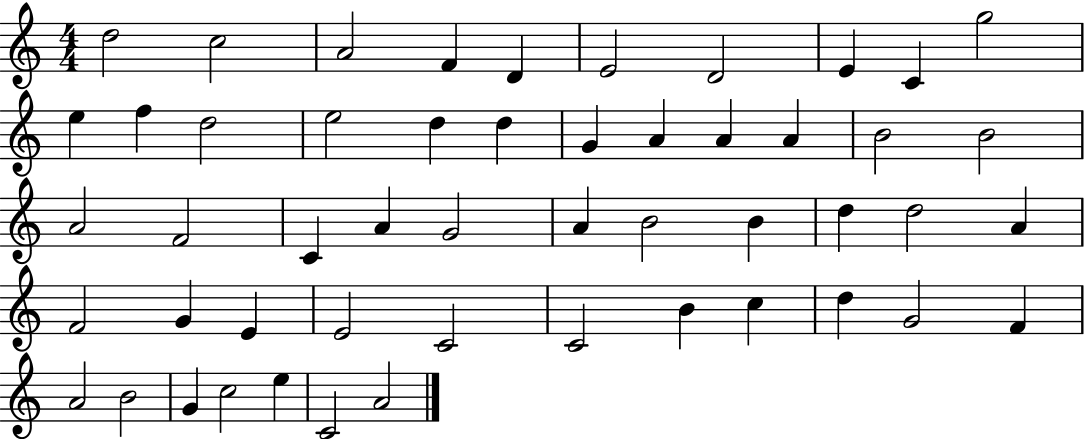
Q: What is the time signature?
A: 4/4